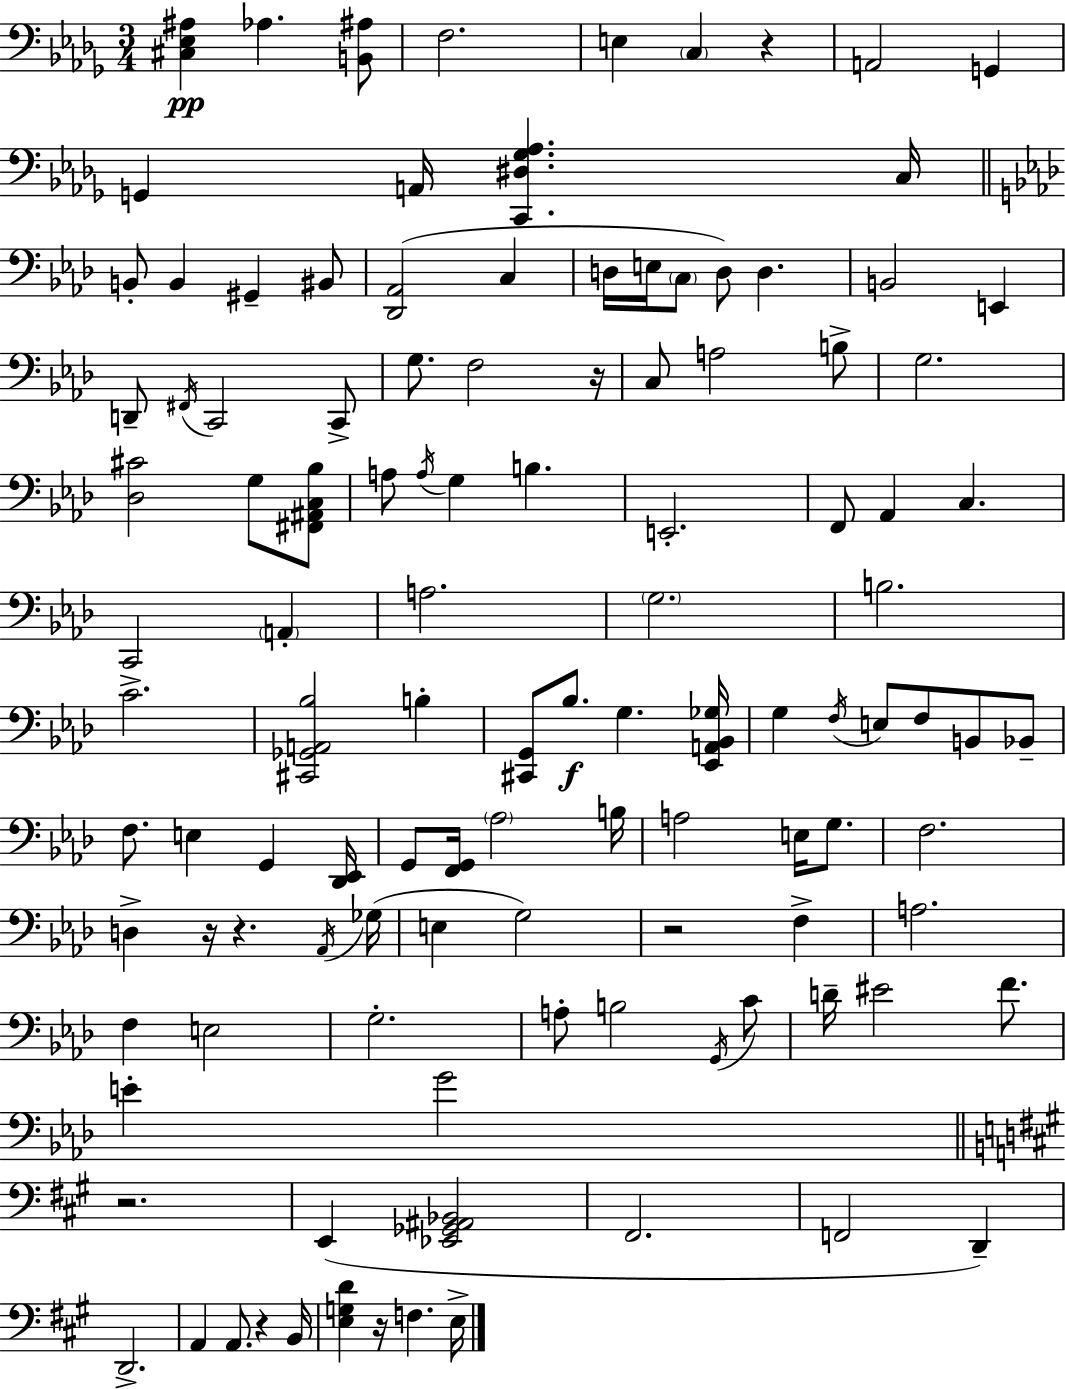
[C#3,Eb3,A#3]/q Ab3/q. [B2,A#3]/e F3/h. E3/q C3/q R/q A2/h G2/q G2/q A2/s [C2,D#3,Gb3,Ab3]/q. C3/s B2/e B2/q G#2/q B#2/e [Db2,Ab2]/h C3/q D3/s E3/s C3/e D3/e D3/q. B2/h E2/q D2/e {F#2/s} C2/h C2/e G3/e. F3/h R/s C3/e A3/h B3/e G3/h. [Db3,C#4]/h G3/e [F#2,A#2,C3,Bb3]/e A3/e {A3/s} G3/q B3/q. E2/h. F2/e Ab2/q C3/q. C2/h A2/q A3/h. G3/h. B3/h. C4/h. [C#2,Gb2,A2,Bb3]/h B3/q [C#2,G2]/e Bb3/e. G3/q. [Eb2,A2,Bb2,Gb3]/s G3/q {F3/s} E3/e F3/e B2/e Bb2/e F3/e. E3/q G2/q [Db2,Eb2]/s G2/e [F2,G2]/s Ab3/h B3/s A3/h E3/s G3/e. F3/h. D3/q R/s R/q. {Ab2/s} Gb3/s E3/q G3/h R/h F3/q A3/h. F3/q E3/h G3/h. A3/e B3/h {G2/s} C4/e D4/s E#4/h F4/e. E4/q G4/h R/h. E2/q [Eb2,Gb2,A#2,Bb2]/h F#2/h. F2/h D2/q D2/h. A2/q A2/e. R/q B2/s [E3,G3,D4]/q R/s F3/q. E3/s